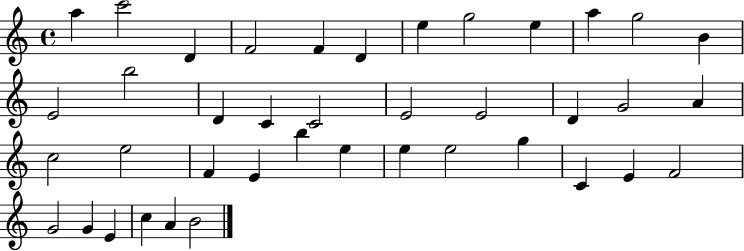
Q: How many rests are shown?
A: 0